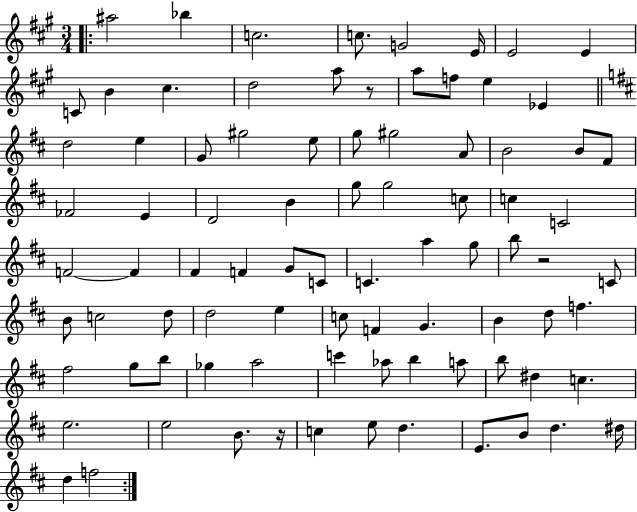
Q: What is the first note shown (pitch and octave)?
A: A#5